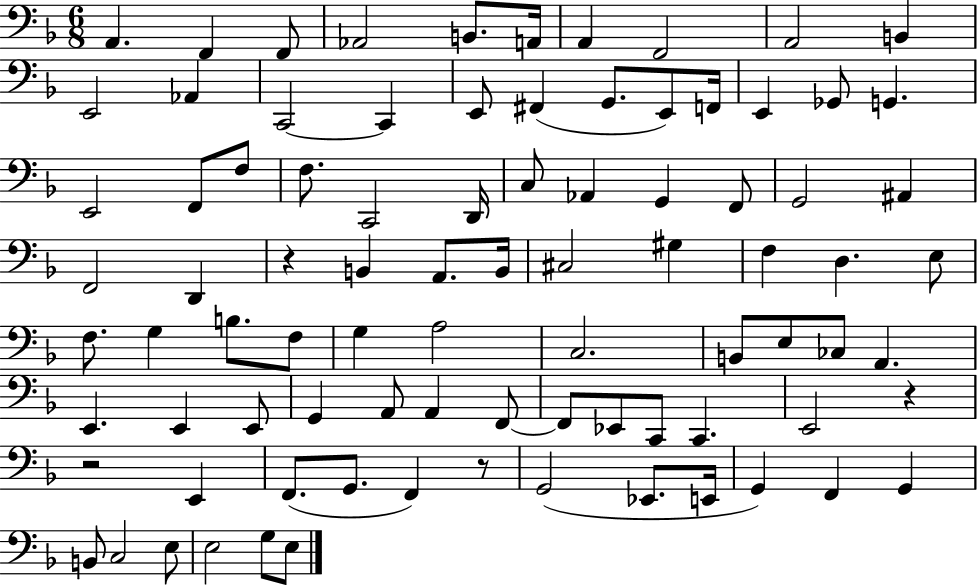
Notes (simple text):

A2/q. F2/q F2/e Ab2/h B2/e. A2/s A2/q F2/h A2/h B2/q E2/h Ab2/q C2/h C2/q E2/e F#2/q G2/e. E2/e F2/s E2/q Gb2/e G2/q. E2/h F2/e F3/e F3/e. C2/h D2/s C3/e Ab2/q G2/q F2/e G2/h A#2/q F2/h D2/q R/q B2/q A2/e. B2/s C#3/h G#3/q F3/q D3/q. E3/e F3/e. G3/q B3/e. F3/e G3/q A3/h C3/h. B2/e E3/e Cb3/e A2/q. E2/q. E2/q E2/e G2/q A2/e A2/q F2/e F2/e Eb2/e C2/e C2/q. E2/h R/q R/h E2/q F2/e. G2/e. F2/q R/e G2/h Eb2/e. E2/s G2/q F2/q G2/q B2/e C3/h E3/e E3/h G3/e E3/e